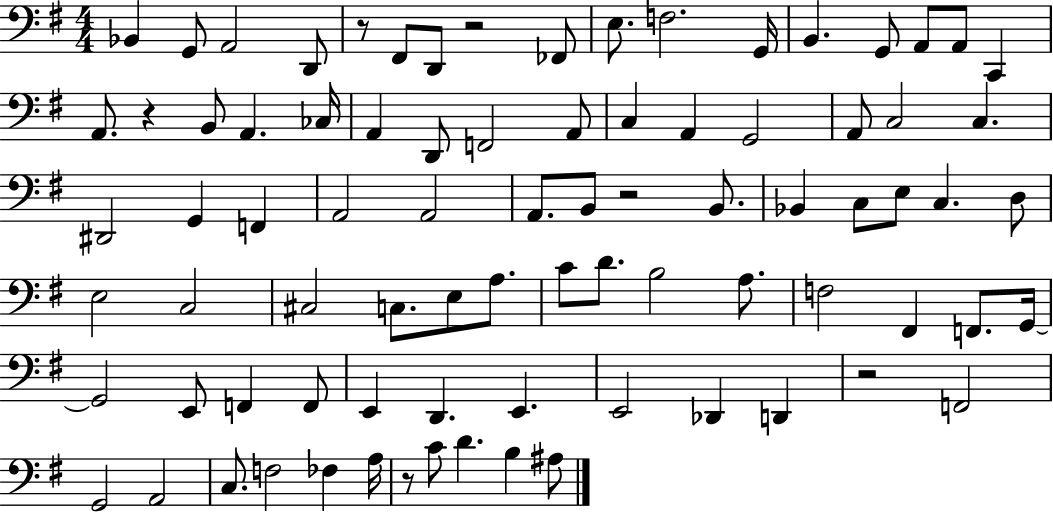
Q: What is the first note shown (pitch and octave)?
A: Bb2